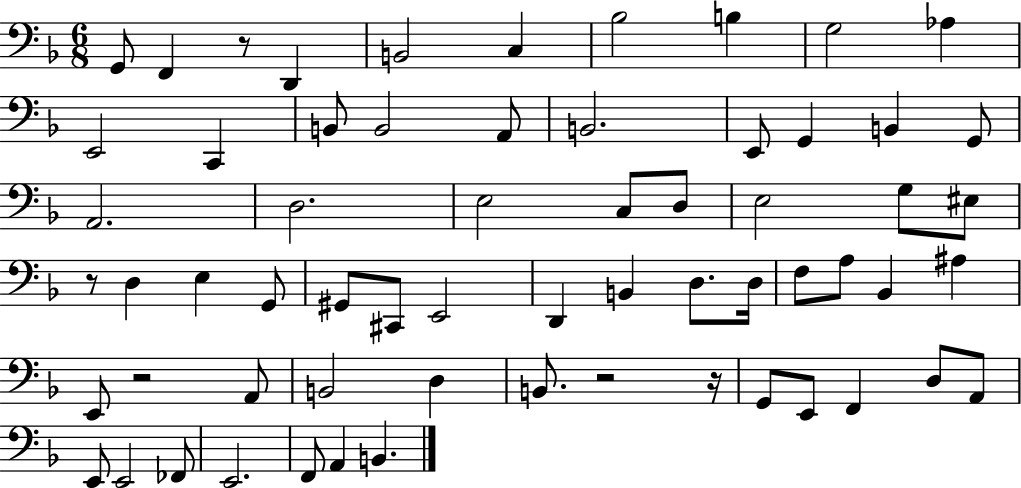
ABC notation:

X:1
T:
M:6/8
L:1/8
K:F clef=bass
G,, F,,2 z D,,2 | =B,,4 C,2 | B,4 =B,2 | G,4 _A,2 |
E,,4 C,,2 | =B,, =B,,4 A,, | =B,,6 | E,, G,,2 =B,,2 G,, |
A,,6 | D,6 | E,4 C, D, | E,4 G, ^E, |
z D,2 E,2 G,, | ^G,, ^C,, E,,4 | D,,2 =B,,2 D,3/2 D,/2 | F, A, B,,2 ^A,2 |
E,, z4 A,, | =B,,4 D,2 | =B,,3/2 z4 z/2 | G,, E,, F,,2 D, A,, |
E,, E,,4 _F,, | E,,6 | F,, A,,2 =B,,3 |]